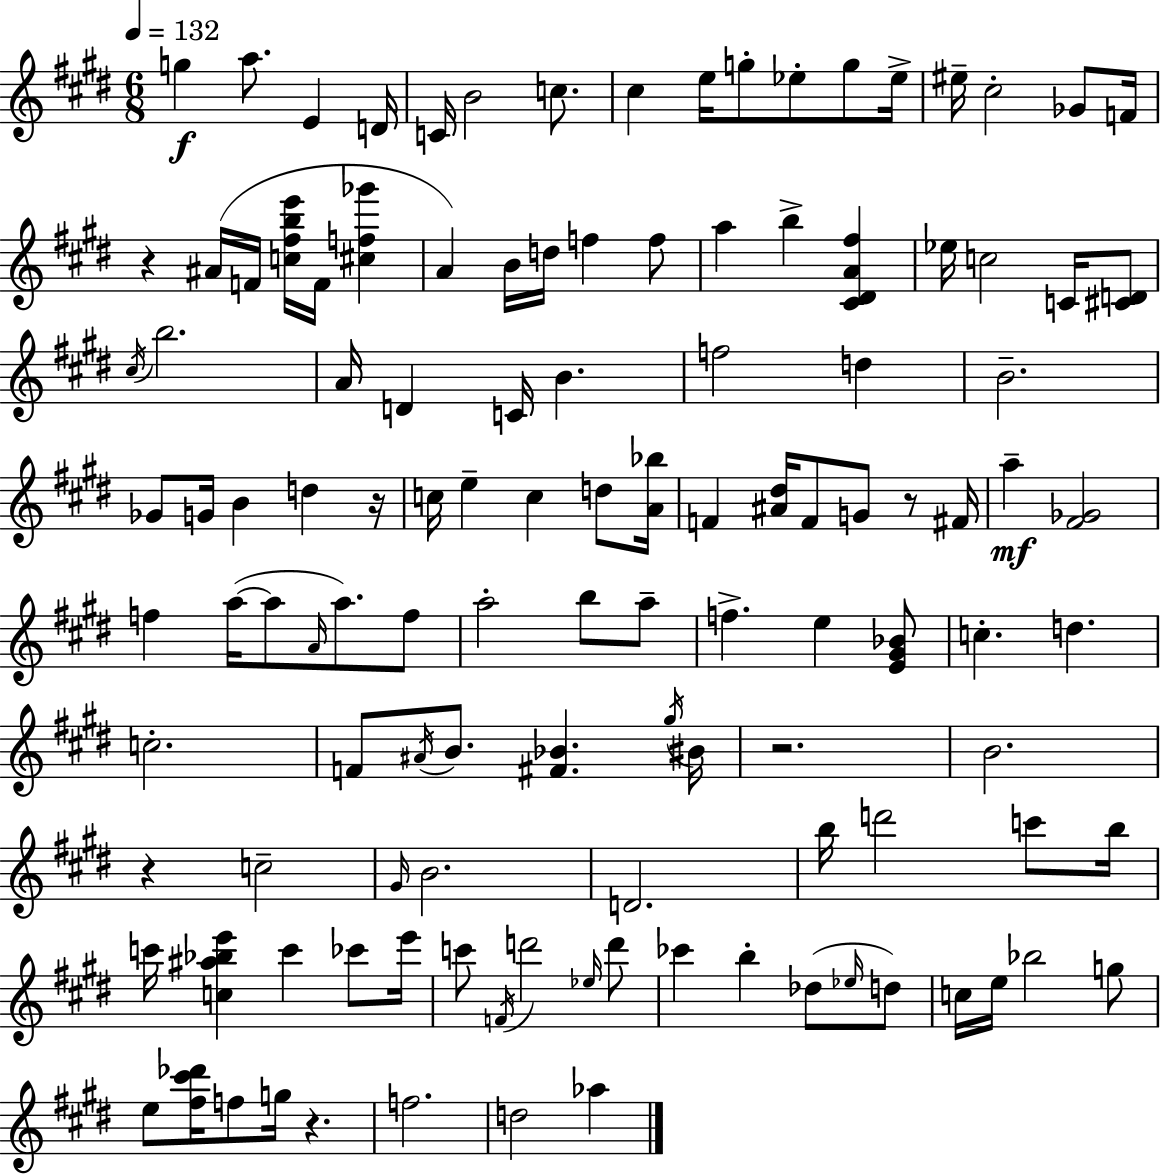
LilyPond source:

{
  \clef treble
  \numericTimeSignature
  \time 6/8
  \key e \major
  \tempo 4 = 132
  g''4\f a''8. e'4 d'16 | c'16 b'2 c''8. | cis''4 e''16 g''8-. ees''8-. g''8 ees''16-> | eis''16-- cis''2-. ges'8 f'16 | \break r4 ais'16( f'16 <c'' fis'' b'' e'''>16 f'16 <cis'' f'' ges'''>4 | a'4) b'16 d''16 f''4 f''8 | a''4 b''4-> <cis' dis' a' fis''>4 | ees''16 c''2 c'16 <cis' d'>8 | \break \acciaccatura { cis''16 } b''2. | a'16 d'4 c'16 b'4. | f''2 d''4 | b'2.-- | \break ges'8 g'16 b'4 d''4 r16 | c''16 e''4-- c''4 d''8 <a' bes''>16 | f'4 <ais' dis''>16 f'8 g'8 r8 fis'16 | a''4--\mf <fis' ges'>2 | \break f''4 a''16~( a''8 \grace { a'16 } a''8.) f''8 | a''2-. b''8 a''8-- | f''4.-> e''4 <e' gis' bes'>8 | c''4.-. d''4. | \break c''2.-. | f'8 \acciaccatura { ais'16 } b'8. <fis' bes'>4. \acciaccatura { gis''16 } bis'16 | r2. | b'2. | \break r4 c''2-- | \grace { gis'16 } b'2. | d'2. | b''16 d'''2 c'''8 b''16 | \break c'''16 <c'' ais'' bes'' e'''>4 c'''4 ces'''8 e'''16 | c'''8 \acciaccatura { f'16 } d'''2 \grace { ees''16 } d'''8 | ces'''4 b''4-. des''8( \grace { ees''16 } d''8) | c''16 e''16 bes''2 g''8 | \break e''8 <fis'' cis''' des'''>16 f''8 g''16 r4. | f''2. | d''2 aes''4 | \bar "|."
}